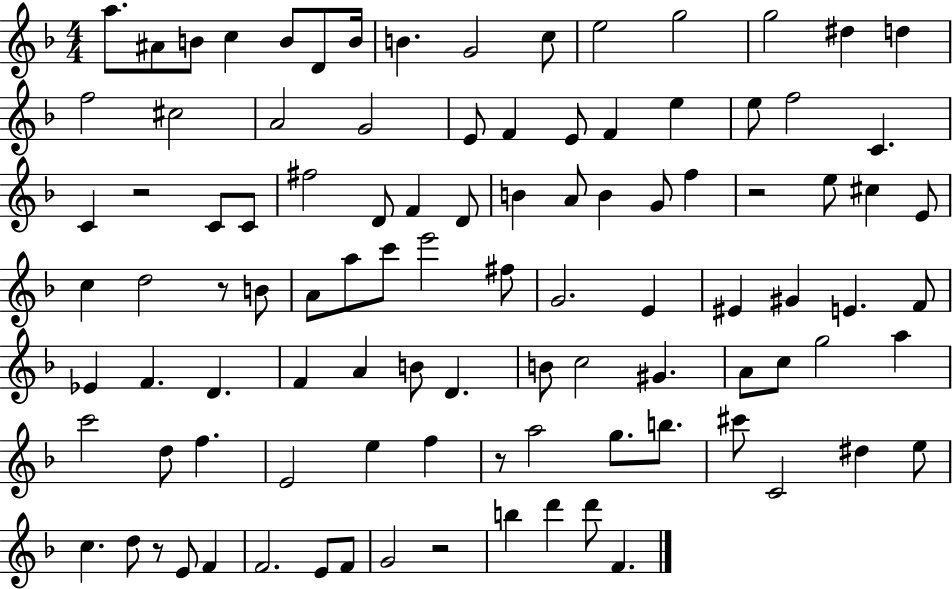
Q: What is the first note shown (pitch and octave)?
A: A5